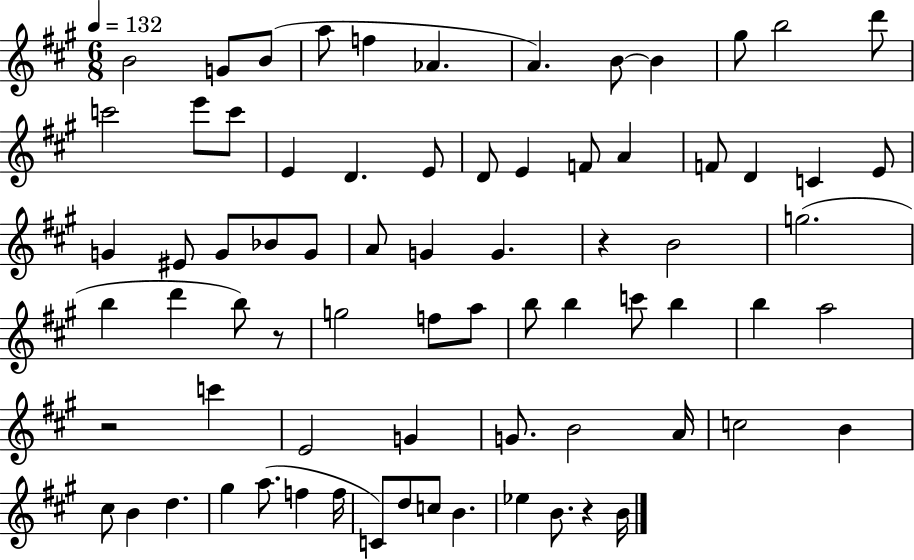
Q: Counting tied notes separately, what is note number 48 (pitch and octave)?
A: A5